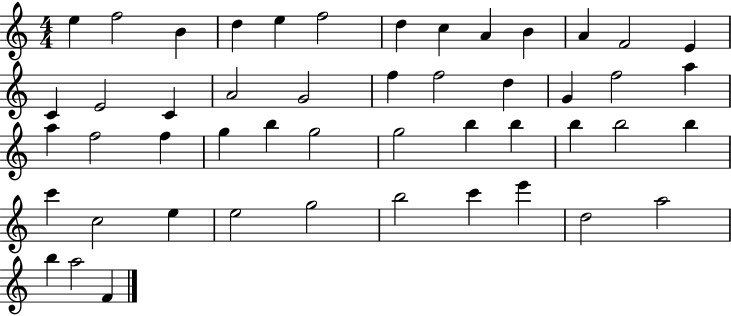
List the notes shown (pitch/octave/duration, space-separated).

E5/q F5/h B4/q D5/q E5/q F5/h D5/q C5/q A4/q B4/q A4/q F4/h E4/q C4/q E4/h C4/q A4/h G4/h F5/q F5/h D5/q G4/q F5/h A5/q A5/q F5/h F5/q G5/q B5/q G5/h G5/h B5/q B5/q B5/q B5/h B5/q C6/q C5/h E5/q E5/h G5/h B5/h C6/q E6/q D5/h A5/h B5/q A5/h F4/q